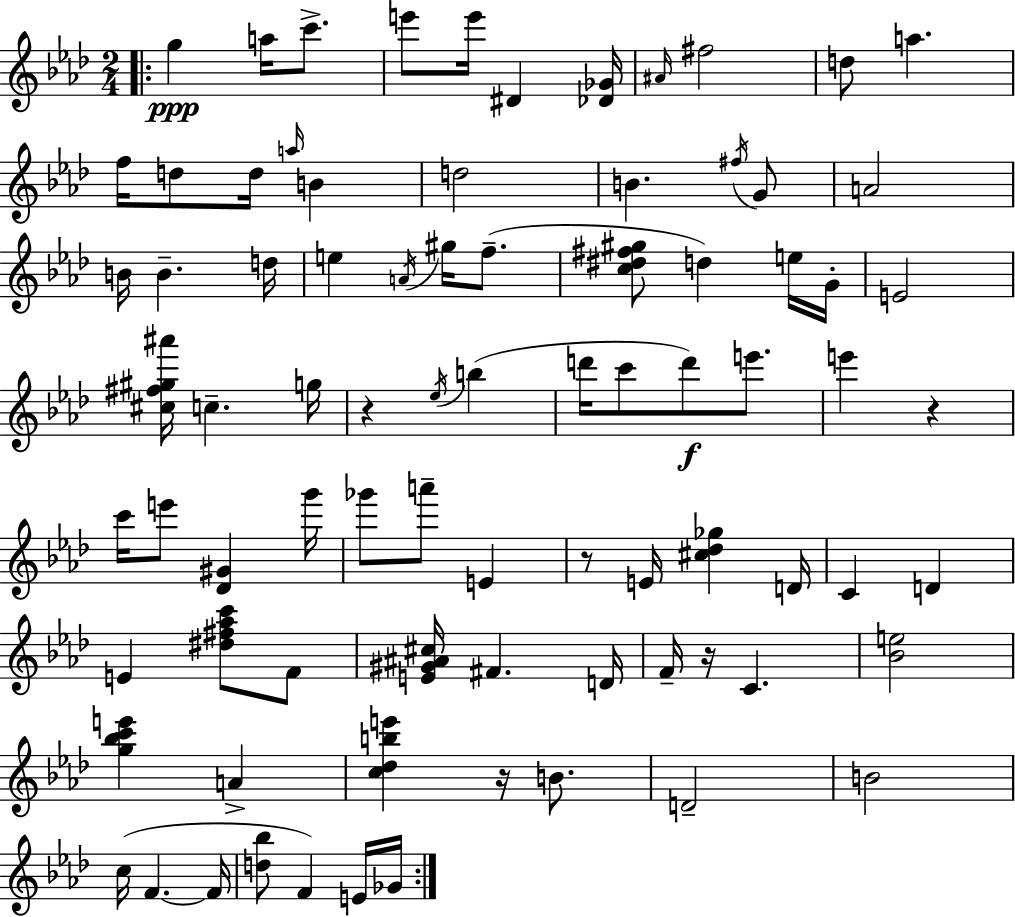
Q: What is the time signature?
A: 2/4